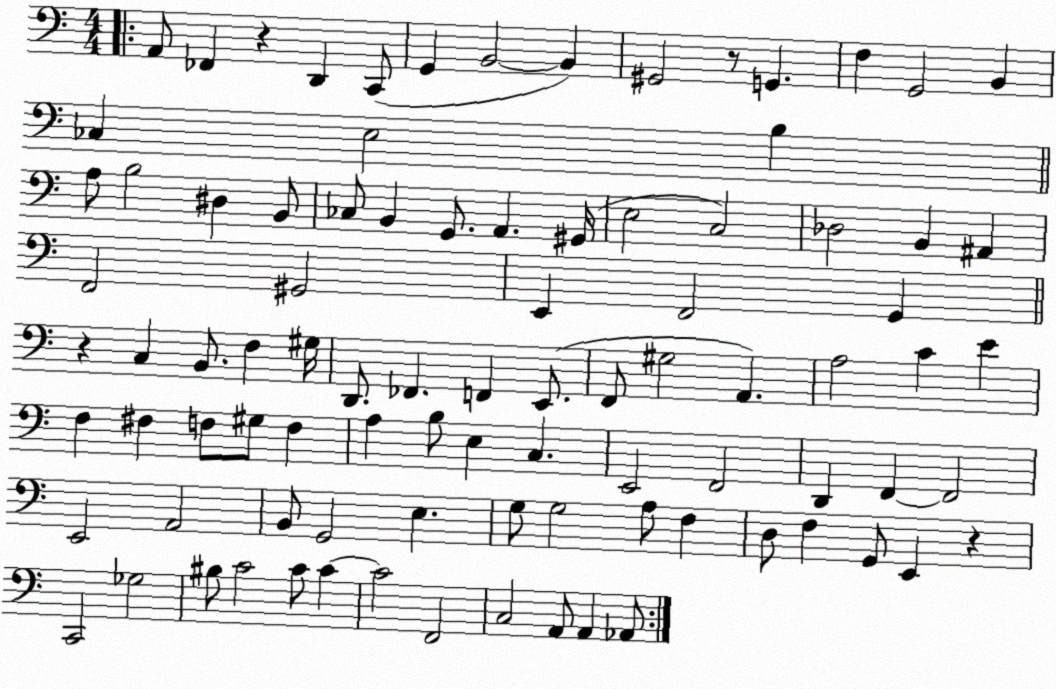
X:1
T:
M:4/4
L:1/8
K:C clef=bass
|: A,, _F,,2 z2 D,,2 (C,, | G,,2 B,,4- B,,2) | ^G,,4 z =G,,3 | F,2 G,,4 B,,2 |
_C,2 E,4 B,2 ||
K:Am clef=bass
A, B,4 ^D,2 B,, | _C, B,,2 G,,3/2 A,,3 (^G,,/2 | E,4 C,4) | _D,4 B,,2 ^A,,2 |
F,,4 ^G,,4 | E,,2 F,,4 G,,2 ||
K:C clef=bass
z2 C,2 B,,3/2 F,2 ^G,/2 | D,,3/2 _F,,3 =F,,2 (E,,3/2 | F,, ^G,4 A,,3) | A,4 C2 E2 |
F,2 ^F,2 =F, ^G, =F,2 | A,2 B, E,2 C,3 | E,,4 F,,4 | D,,2 F,,2- F,,4 |
E,,4 A,,4 | B,, G,,4 E,3 | G, G,4 A, F,2 | D, F,2 G,, E,,2 z2 |
C,,4 _G,4 | ^B, C4 C C2- | C4 F,,4 | C,4 A,, A,,2 _A,, :|